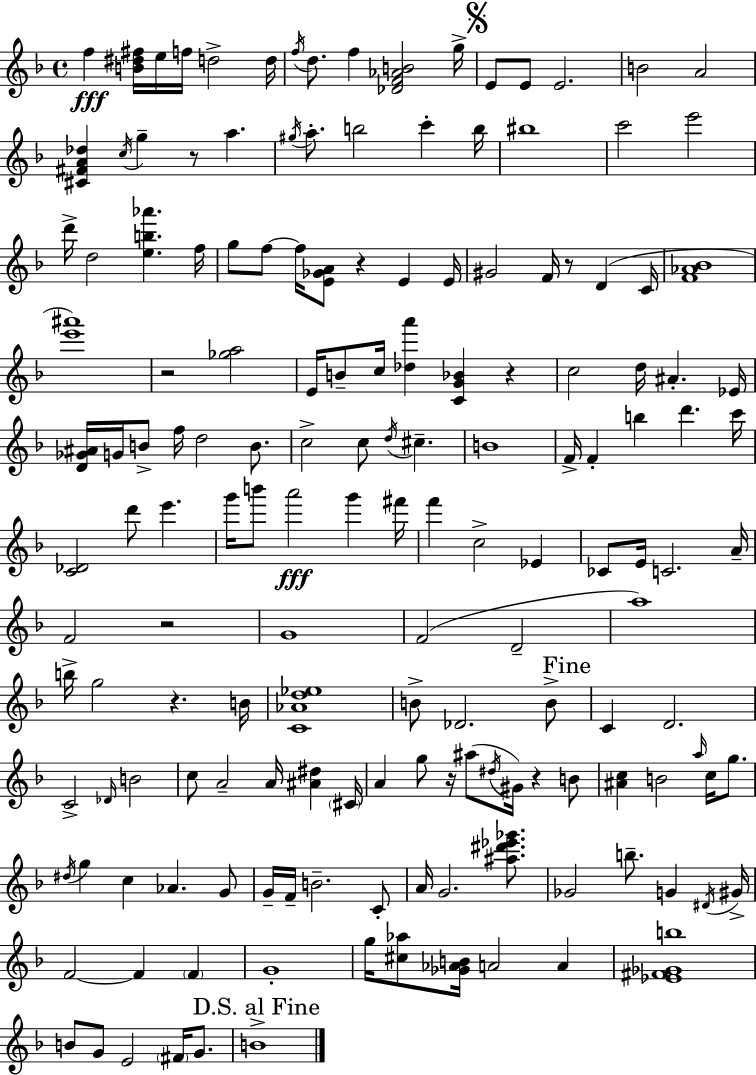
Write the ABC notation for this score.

X:1
T:
M:C
L:1/8
K:Dm
!fff!f2 [=B^d^f]/2 e/2 =f/2 !accent!=d4 =d/2 | {/f/2} d3/2 f2 [_DF_A=B]4 !accent!g/2 !segno!| E E E6 | =B4 A4 |
[^C^FA_d]2 {/=c/2} !tenuto!g2 z a3 | {/^g/2} .a3/2 =b4 .c'2 =b/2 | ^b8 | c'4 e'4 |
!accent!d'/2 d4 [e=b_a']3 f/2 | g f- f/2 [E_GA] z2 E2 E/2 | ^G4 F/2 z (D2 C/2 | [F_AB]8 |
[e'^a']8) | z4 [_ga]4 | E/2 !tenuto!=B c/2 [_da']2 [CG_B]2 z2 | c4 d/2 .^A3 _E/2 |
[D_G^A]/2 =G/2 !accent!=B f/2 d4 =B3/2 | !accent!c4 c {/d/2} !tenuto!^c3 | =B8 | !accent!F/2 .F2 =b2 d'3 c'/2 |
[C_D]4 =d' e'3 | g'/2 =b' !fff!a'4 g'2 ^f'/2 | f'2 !accent!c4 _E2 | _C E/2 =C6 !tenuto!A/2 |
F4 z4 | G8 | (F4 !tenuto!D4 | a8) |
!accent!=b/2 g4 z3 =B/2 | [C_Ad_e]8 | !accent!=B _D6 !accent!=B "^Fine"| C2 D6 |
!accent!C4 {_D/2} =B4 | c !tenuto!A4 A/2 [^A^d]2 ^C/2 | A2 g z/2 (^a {/^d/2} ^G/2) z2 =B | [^Ac]2 =B4 {=a/2} c/2 g3/2 |
{/^d/2} g2 c2 _A3 G | !tenuto!G/2 !tenuto!F/2 !tenuto!=B6 .C | A/2 G6 [^a^d'_e'_g']3/2 | _G4 !tenuto!=b3/2 =G2 {/^D/2} !accent!^G/2 |
F4- F2 F2 | .G8 | g/2 [^c_a] [_G_A=B]/2 =A4 =A2 | [_E^F_G=b]8 |
=B G E4 ^F/2 G3/2 | !accent!=B8 "^D.S. al Fine"|]